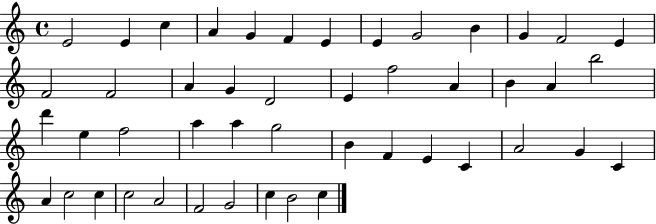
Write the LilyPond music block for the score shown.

{
  \clef treble
  \time 4/4
  \defaultTimeSignature
  \key c \major
  e'2 e'4 c''4 | a'4 g'4 f'4 e'4 | e'4 g'2 b'4 | g'4 f'2 e'4 | \break f'2 f'2 | a'4 g'4 d'2 | e'4 f''2 a'4 | b'4 a'4 b''2 | \break d'''4 e''4 f''2 | a''4 a''4 g''2 | b'4 f'4 e'4 c'4 | a'2 g'4 c'4 | \break a'4 c''2 c''4 | c''2 a'2 | f'2 g'2 | c''4 b'2 c''4 | \break \bar "|."
}